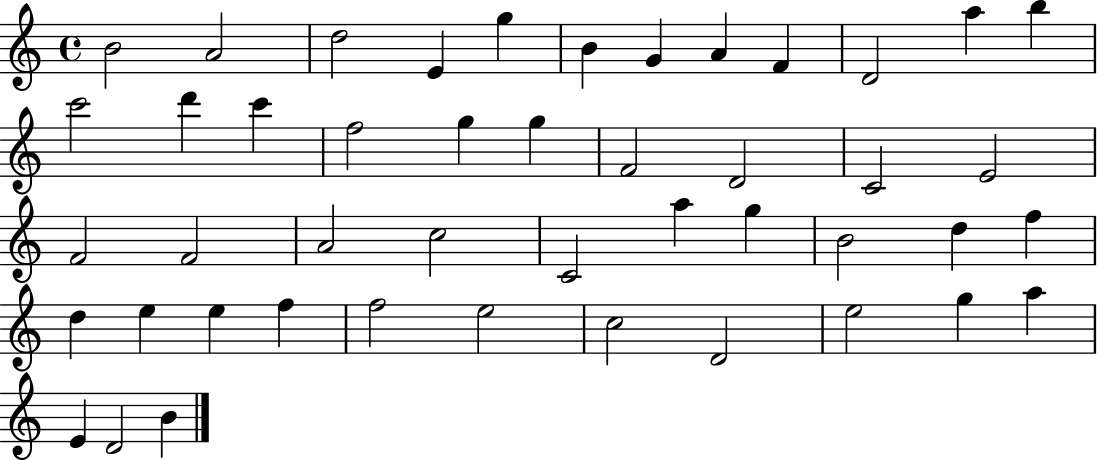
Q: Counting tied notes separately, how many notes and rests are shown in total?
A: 46